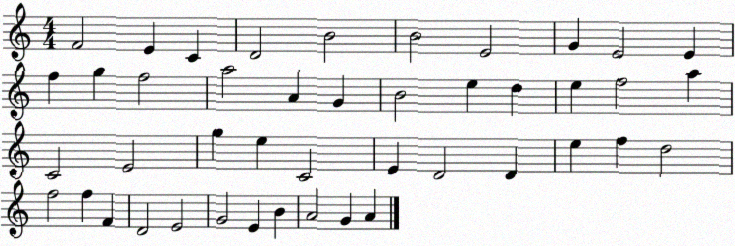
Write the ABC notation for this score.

X:1
T:
M:4/4
L:1/8
K:C
F4 E2 C2 | D4 B4 | B4 E4 | G2 E4 E2 |
f2 g2 f4 | a4 A2 G2 | B4 e2 d2 | e2 f4 a2 |
C4 E4 | g2 e2 C4 | E2 D4 D2 | e2 f2 d4 |
f4 f2 F2 | D4 E4 | G4 E2 B2 | A4 G2 A2 |]